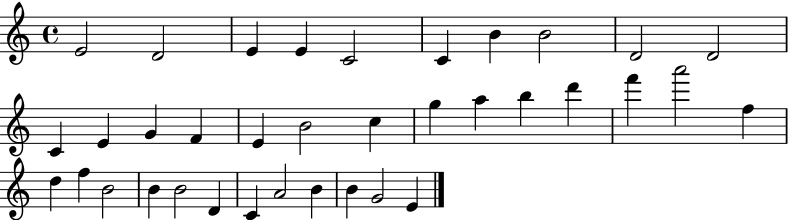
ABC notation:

X:1
T:
M:C
L:1/8
K:C
E4 D4 | E2 E2 C4 | C2 B2 B4 | D4 D4 |
C2 E2 G2 F2 | E2 B4 c2 | g2 a2 b2 d'2 | f'2 a'4 f2 |
d2 f2 B4 | B2 B4 D2 | C2 A4 B2 | B2 G4 E2 |]